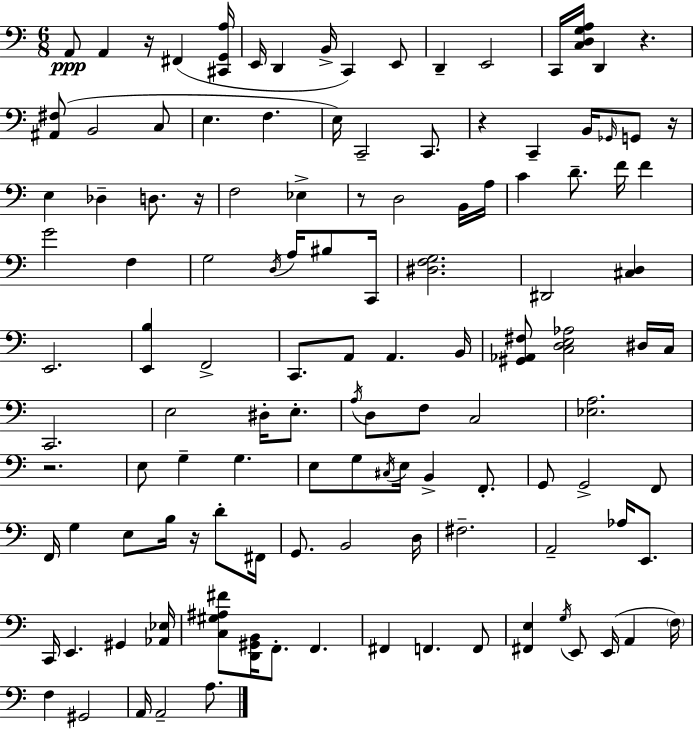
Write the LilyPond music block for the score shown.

{
  \clef bass
  \numericTimeSignature
  \time 6/8
  \key c \major
  a,8\ppp a,4 r16 fis,4( <cis, g, a>16 | e,16 d,4 b,16-> c,4) e,8 | d,4-- e,2 | c,16 <c d g a>16 d,4 r4. | \break <ais, fis>8( b,2 c8 | e4. f4. | e16) c,2-- c,8. | r4 c,4-- b,16 \grace { ges,16 } g,8 r16 | \break e4 des4-- d8. r16 | f2 ees4-> | r8 d2 b,16 a16 | c'4 d'8.-- f'16 f'4 | \break g'2 f4 | g2 \acciaccatura { d16 } a16 bis8 c,16 | <dis f g>2. | dis,2 <cis d>4 | \break e,2. | <e, b>4 f,2-> | c,8. a,8 a,4. b,16 | <gis, aes, fis>8 <c d e aes>2 dis16 c16 | \break c,2. | e2 dis16-. e8.-. | \acciaccatura { a16 } d8 f8 c2 | <ees a>2. | \break r2. | e8 g4-- g4. | e8 g8 \acciaccatura { cis16 } e16 b,4-> f,8.-. | g,8 g,2-> f,8 | \break f,16 g4 e8 b16 r16 d'8-. fis,16 | g,8. b,2 d16 | fis2.-- | a,2-- aes16 e,8. | \break c,16 e,4. gis,4 <aes, ees>16 | <c gis ais fis'>8 <d, gis, b,>16 f,8.-. f,4. | fis,4 f,4. f,8 | <fis, e>4 \acciaccatura { g16 } e,8 e,16( a,4 \parenthesize f16) | \break f4 gis,2 | a,16 a,2-- a8. | \bar "|."
}